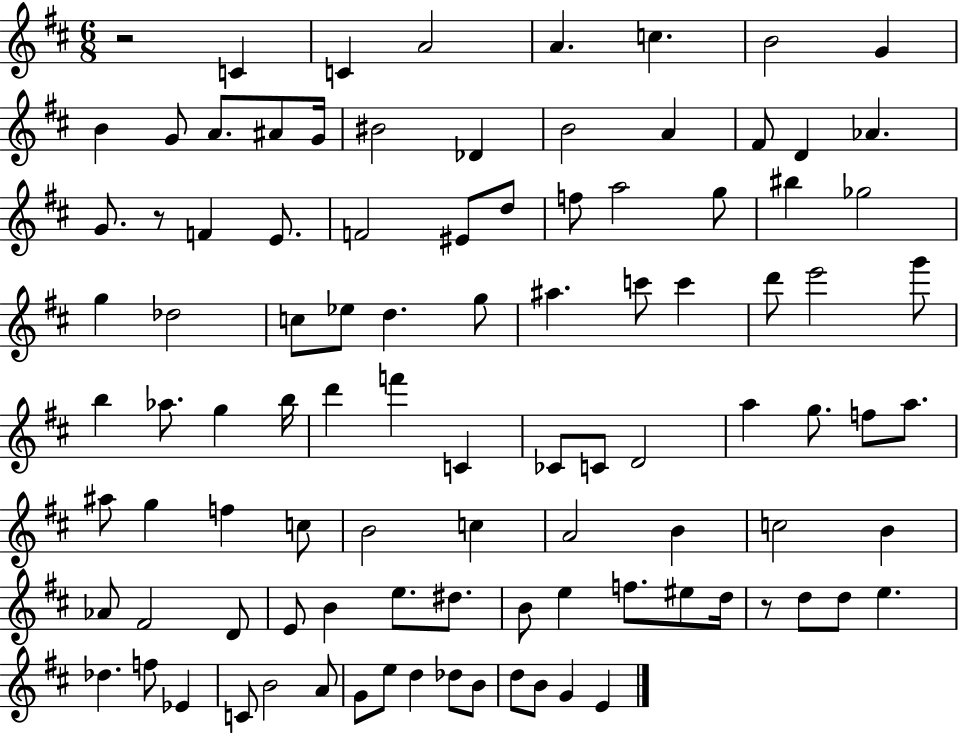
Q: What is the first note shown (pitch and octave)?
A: C4